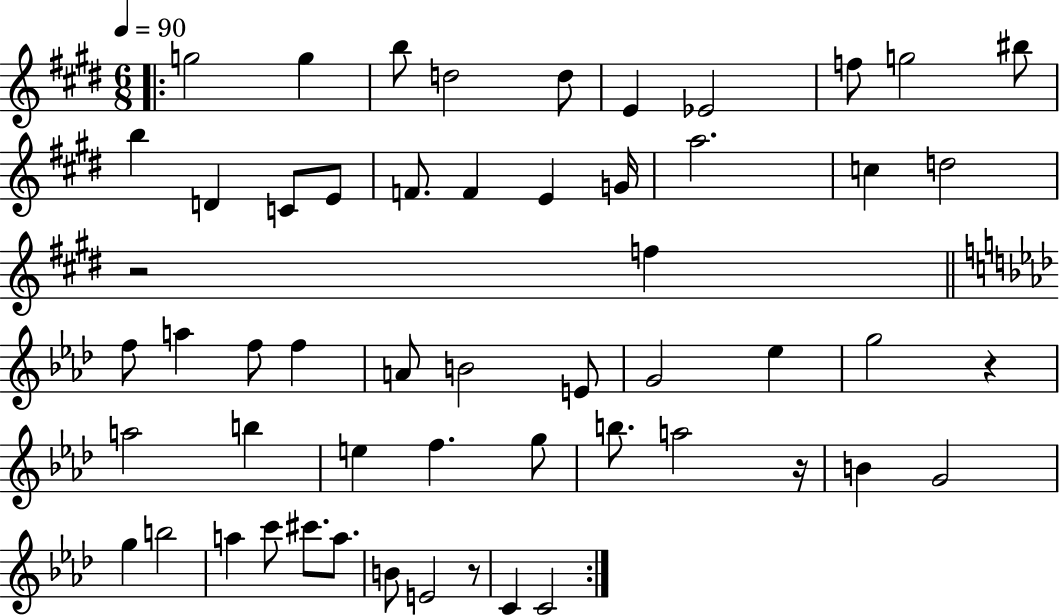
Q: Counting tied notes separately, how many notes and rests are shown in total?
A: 55